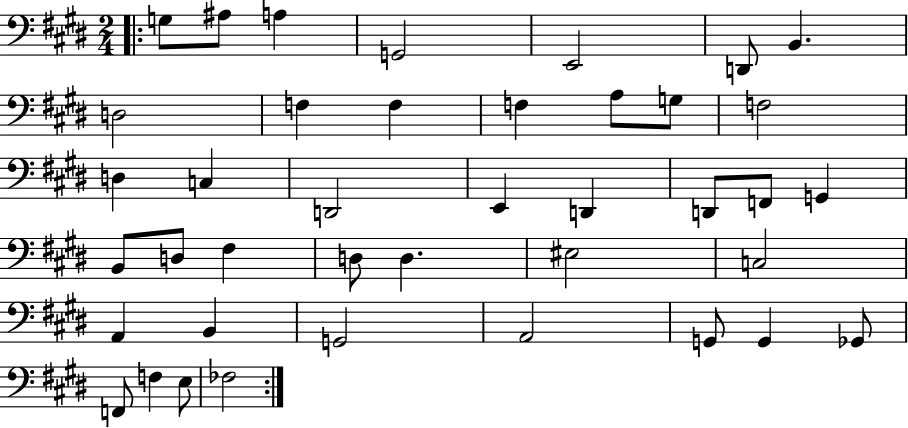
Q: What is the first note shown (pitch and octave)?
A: G3